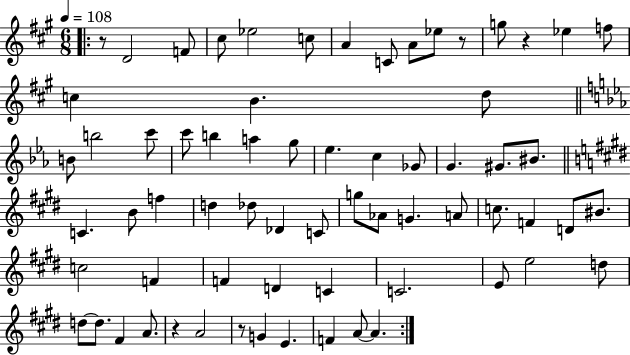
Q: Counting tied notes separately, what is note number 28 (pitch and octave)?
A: B#4